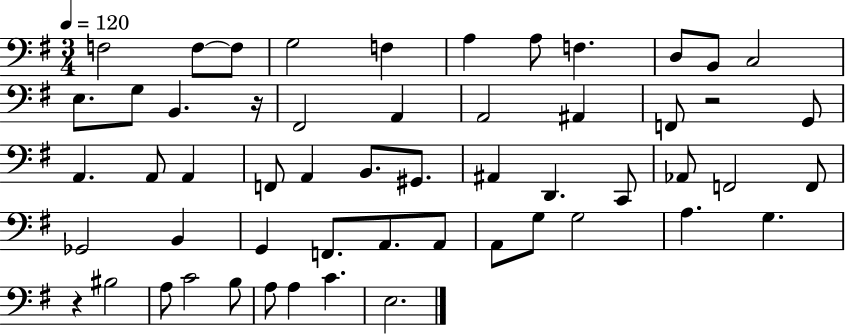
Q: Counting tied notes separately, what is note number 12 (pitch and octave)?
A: E3